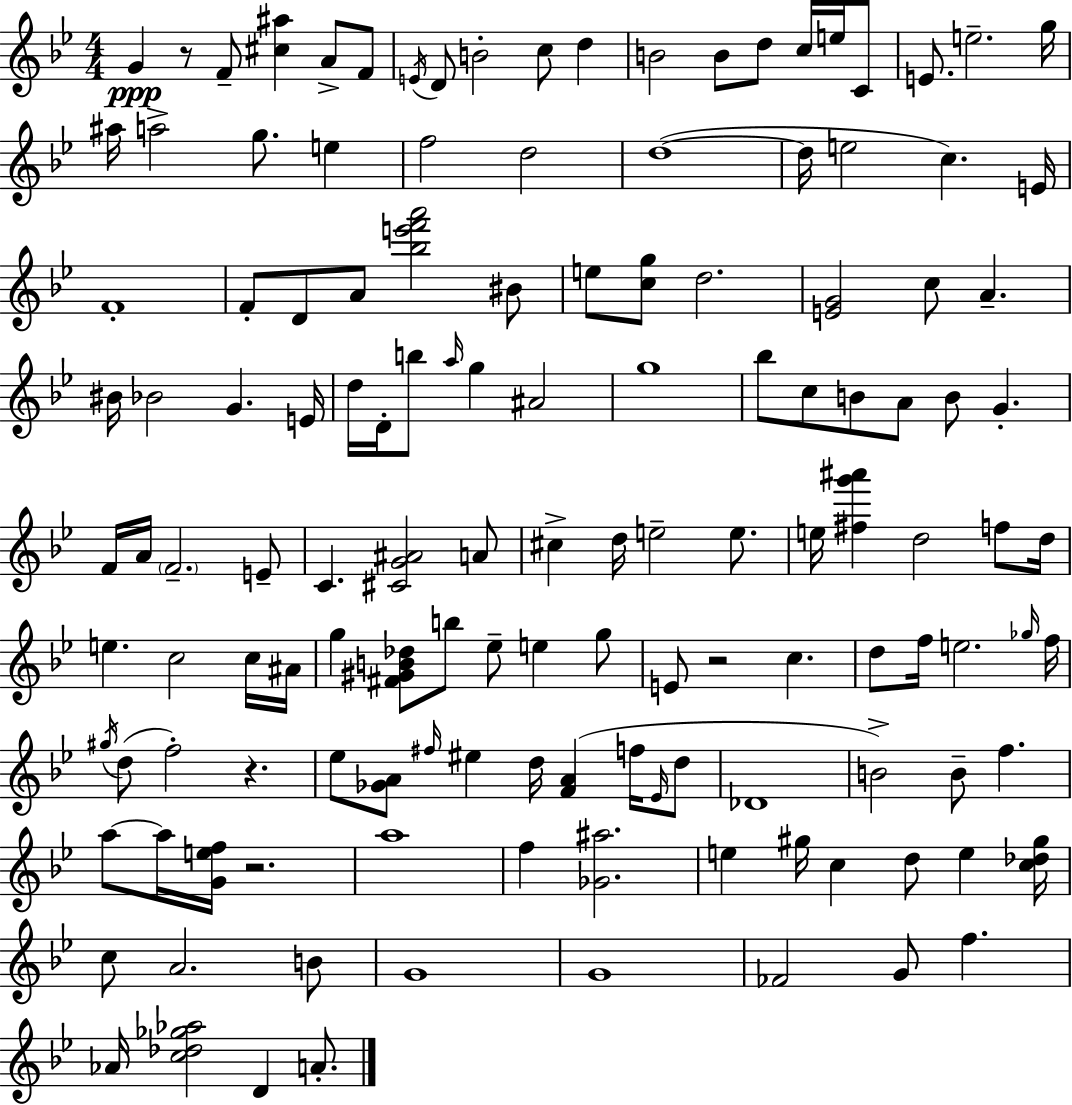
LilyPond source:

{
  \clef treble
  \numericTimeSignature
  \time 4/4
  \key bes \major
  g'4\ppp r8 f'8-- <cis'' ais''>4 a'8-> f'8 | \acciaccatura { e'16 } d'8 b'2-. c''8 d''4 | b'2 b'8 d''8 c''16 e''16 c'8 | e'8. e''2.-- g''16 | \break ais''16 a''2-> g''8. e''4 | f''2 d''2 | d''1~( | d''16 e''2 c''4.) e'16 | \break f'1-. | f'8-. d'8 a'8 <bes'' e''' f''' a'''>2 bis'8 | e''8 <c'' g''>8 d''2. | <e' g'>2 c''8 a'4.-- | \break bis'16 bes'2 g'4. e'16 | d''16 d'16-. b''8 \grace { a''16 } g''4 ais'2 | g''1 | bes''8 c''8 b'8 a'8 b'8 g'4.-. | \break f'16 a'16 \parenthesize f'2.-- e'8-- | c'4. <cis' g' ais'>2 a'8 | cis''4-> d''16 e''2-- e''8. | e''16 <fis'' g''' ais'''>4 d''2 f''8 d''16 | \break e''4. c''2 c''16 ais'16 | g''4 <fis' gis' b' des''>8 b''8 ees''8-- e''4 g''8 | e'8 r2 c''4. | d''8 f''16 e''2. \grace { ges''16 } f''16 | \break \acciaccatura { gis''16 }( d''8 f''2-.) r4. | ees''8 <ges' a'>8 \grace { fis''16 } eis''4 d''16 <f' a'>4( f''16 \grace { ees'16 } d''8 | des'1 | b'2->) b'8-- f''4. | \break a''8~ a''16 <g' e'' f''>16 r2. | a''1 | f''4 <ges' ais''>2. | e''4 gis''16 c''4 d''8 e''4 <c'' des'' gis''>16 | \break c''8 a'2. b'8 | g'1 | g'1 | fes'2 g'8 f''4. | \break aes'16 <c'' des'' ges'' aes''>2 d'4 a'8.-. | \bar "|."
}